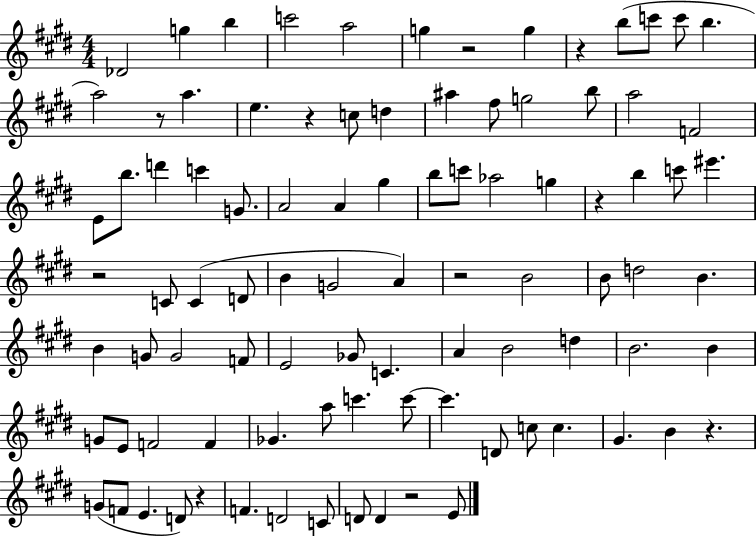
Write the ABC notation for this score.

X:1
T:
M:4/4
L:1/8
K:E
_D4 =g2 b2 | =c'4 a4 | =g2 z4 =g2 | z2 (b =c' =c' b3 |
a4) z a3 | e3 z2 =c =d2 | ^a2 f =g4 b | a4 =F4 |
E b3/2 =d'2 =c'2 =G3/2 | A4 A2 g2 | b =c' _a4 =g2 | z2 b2 =c' ^e'3 |
z4 =C (=C2 =D | B2 =G4 A2) | z4 B4 | B =d4 B3 |
B2 =G =G4 =F | E4 _G =C3 | A2 B4 =d2 | B6 B2 |
=G E =F4 =F2 | _G3 a =c'3 =c'- | =c'3 =D =c =c3 | G3 B2 z3 |
(=G =F E3 =D) z2 | =F3 =D4 =C | =D =D2 z4 E |]